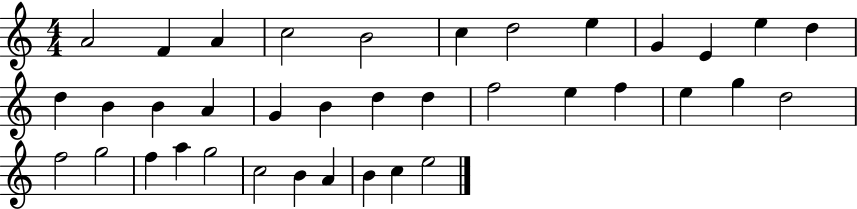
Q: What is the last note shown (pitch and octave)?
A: E5